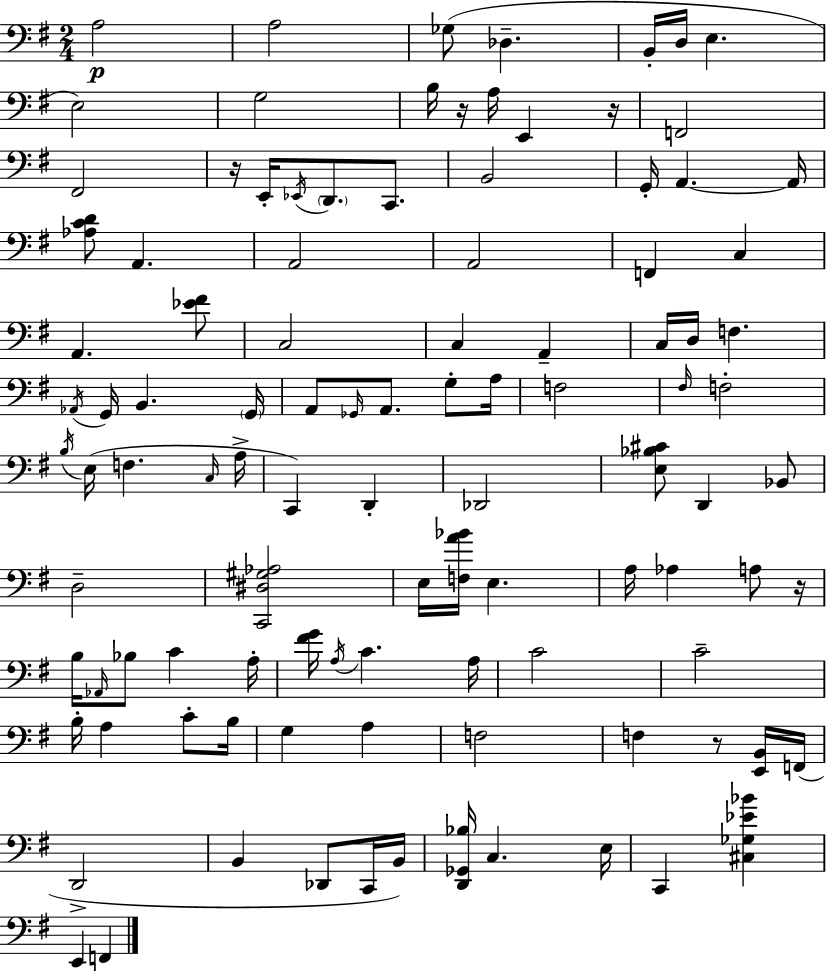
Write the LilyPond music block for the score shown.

{
  \clef bass
  \numericTimeSignature
  \time 2/4
  \key g \major
  a2\p | a2 | ges8( des4.-- | b,16-. d16 e4. | \break e2) | g2 | b16 r16 a16 e,4 r16 | f,2 | \break fis,2 | r16 e,16-. \acciaccatura { ees,16 } \parenthesize d,8. c,8. | b,2 | g,16-. a,4.~ a,16 | \break <aes c' d'>8 a,4. | a,2 | a,2 | f,4 c4 | \break a,4. <ees' fis'>8 | c2 | c4 a,4-- | c16 d16 f4. | \break \acciaccatura { aes,16 } g,16 b,4. \parenthesize g,16 | a,8 \grace { ges,16 } a,8. g8-. a16 | f2 | \grace { fis16 } f2-. | \break \acciaccatura { b16 } e16( f4. \grace { c16 } a16-> | c,4) d,4-. | des,2 | <e bes cis'>8 d,4 bes,8 | \break d2-- | <c, dis gis aes>2 | e16 <f a' bes'>16 e4. | a16 aes4 a8 r16 | \break b16 \grace { aes,16 } bes8 c'4 a16-. | <fis' g'>16 \acciaccatura { a16 } c'4. a16 | c'2 | c'2-- | \break b16-. a4 c'8-. b16 | g4 a4 | f2 | f4 r8 <e, b,>16 f,16( | \break d,2-> | b,4 des,8 c,16 b,16) | <d, ges, bes>16 c4. e16 | c,4 <cis ges ees' bes'>4 | \break e,4 f,4 | \bar "|."
}